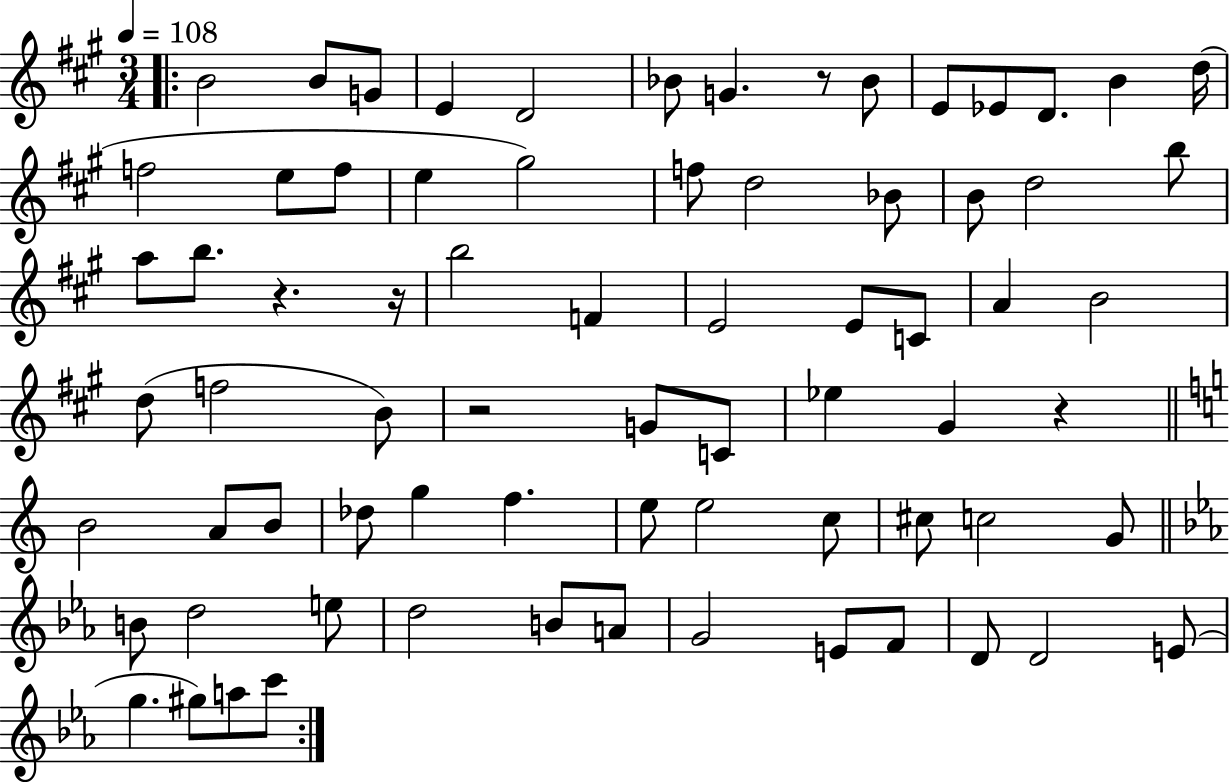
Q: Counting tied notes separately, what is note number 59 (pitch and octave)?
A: G4